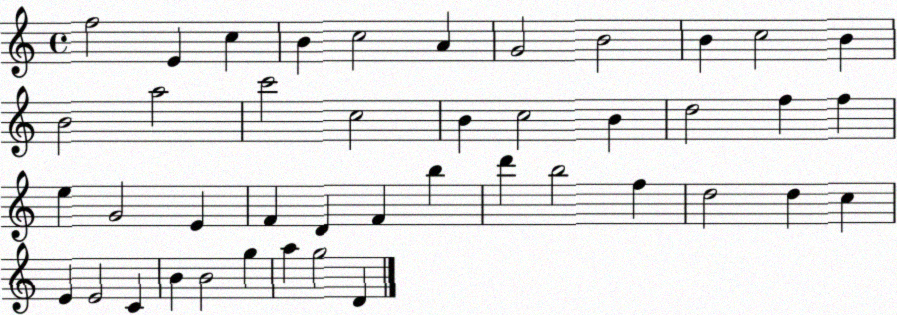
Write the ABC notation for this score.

X:1
T:
M:C
L:1/8
K:C
f4 E2 c2 | B2 c4 A2 | G4 B4 | B2 c4 B2 |
B4 a4 | c'4 c4 | B2 c4 B2 | d4 f2 f2 |
e2 G4 E2 | F2 D2 F2 b2 | d'2 b4 f2 | d4 d2 c2 |
E2 E4 C2 | B2 B4 g2 | a2 g4 D2 |]